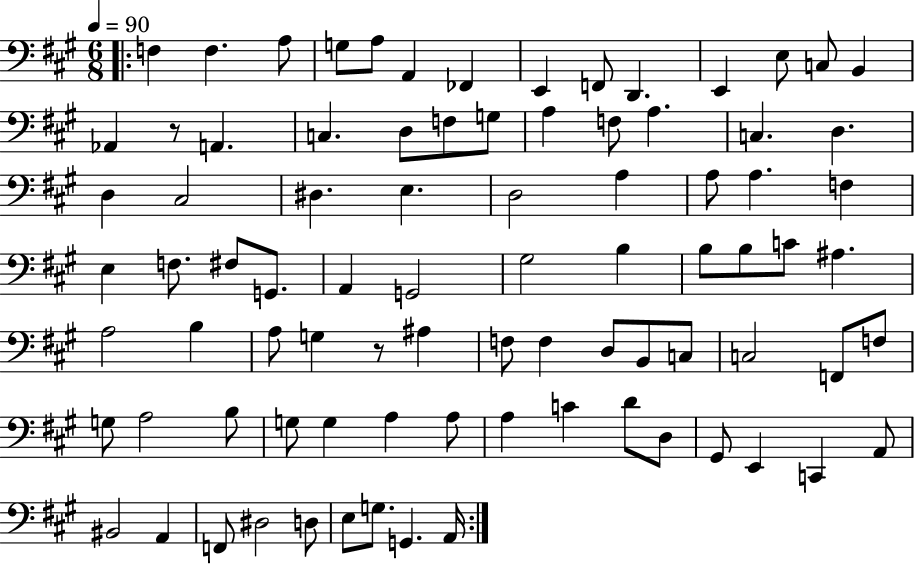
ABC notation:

X:1
T:
M:6/8
L:1/8
Q:1/4=90
K:A clef=bass
|: =F,2 =F,3 A, | =G, A, A,,2 _F,,2 | E,,2 =F,, D,,3 | E,,2 E, =C, B,,2 |
_A,,2 z =A,,3 | =C,3 D, =F, =G, | A,2 =F, A,3 | =C,3 D,3 |
D,2 C,4 | ^D,3 E,3 | D,4 A,2 | A, A,3 =F,2 |
E,2 =F,3/2 ^F, =G,,3/2 | A,,2 =G,,4 | G,4 B,2 | B, B, =C ^A,3 |
A,4 B,2 | A, =G,2 z ^A,2 | =F, =F,2 D, B,, =C, | =C,4 =F,, =F, |
=G, A,4 B, | =G, =G,2 A,2 A, | A,2 =C2 D D, | G,, E,,2 =C,,2 A,, |
^B,,4 A,,2 | =F,, ^D,4 =D, | E, =G,3/2 =G,,3 A,,/2 :|